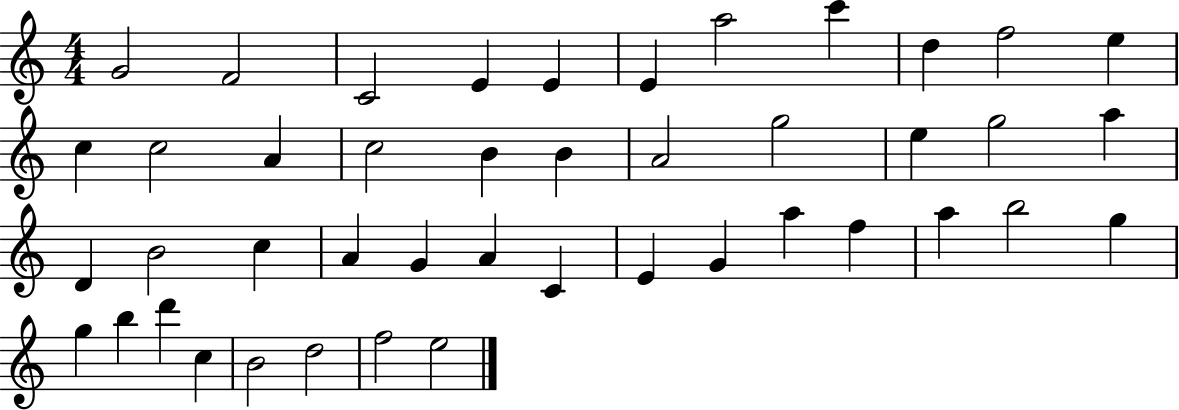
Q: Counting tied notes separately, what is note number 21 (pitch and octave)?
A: G5